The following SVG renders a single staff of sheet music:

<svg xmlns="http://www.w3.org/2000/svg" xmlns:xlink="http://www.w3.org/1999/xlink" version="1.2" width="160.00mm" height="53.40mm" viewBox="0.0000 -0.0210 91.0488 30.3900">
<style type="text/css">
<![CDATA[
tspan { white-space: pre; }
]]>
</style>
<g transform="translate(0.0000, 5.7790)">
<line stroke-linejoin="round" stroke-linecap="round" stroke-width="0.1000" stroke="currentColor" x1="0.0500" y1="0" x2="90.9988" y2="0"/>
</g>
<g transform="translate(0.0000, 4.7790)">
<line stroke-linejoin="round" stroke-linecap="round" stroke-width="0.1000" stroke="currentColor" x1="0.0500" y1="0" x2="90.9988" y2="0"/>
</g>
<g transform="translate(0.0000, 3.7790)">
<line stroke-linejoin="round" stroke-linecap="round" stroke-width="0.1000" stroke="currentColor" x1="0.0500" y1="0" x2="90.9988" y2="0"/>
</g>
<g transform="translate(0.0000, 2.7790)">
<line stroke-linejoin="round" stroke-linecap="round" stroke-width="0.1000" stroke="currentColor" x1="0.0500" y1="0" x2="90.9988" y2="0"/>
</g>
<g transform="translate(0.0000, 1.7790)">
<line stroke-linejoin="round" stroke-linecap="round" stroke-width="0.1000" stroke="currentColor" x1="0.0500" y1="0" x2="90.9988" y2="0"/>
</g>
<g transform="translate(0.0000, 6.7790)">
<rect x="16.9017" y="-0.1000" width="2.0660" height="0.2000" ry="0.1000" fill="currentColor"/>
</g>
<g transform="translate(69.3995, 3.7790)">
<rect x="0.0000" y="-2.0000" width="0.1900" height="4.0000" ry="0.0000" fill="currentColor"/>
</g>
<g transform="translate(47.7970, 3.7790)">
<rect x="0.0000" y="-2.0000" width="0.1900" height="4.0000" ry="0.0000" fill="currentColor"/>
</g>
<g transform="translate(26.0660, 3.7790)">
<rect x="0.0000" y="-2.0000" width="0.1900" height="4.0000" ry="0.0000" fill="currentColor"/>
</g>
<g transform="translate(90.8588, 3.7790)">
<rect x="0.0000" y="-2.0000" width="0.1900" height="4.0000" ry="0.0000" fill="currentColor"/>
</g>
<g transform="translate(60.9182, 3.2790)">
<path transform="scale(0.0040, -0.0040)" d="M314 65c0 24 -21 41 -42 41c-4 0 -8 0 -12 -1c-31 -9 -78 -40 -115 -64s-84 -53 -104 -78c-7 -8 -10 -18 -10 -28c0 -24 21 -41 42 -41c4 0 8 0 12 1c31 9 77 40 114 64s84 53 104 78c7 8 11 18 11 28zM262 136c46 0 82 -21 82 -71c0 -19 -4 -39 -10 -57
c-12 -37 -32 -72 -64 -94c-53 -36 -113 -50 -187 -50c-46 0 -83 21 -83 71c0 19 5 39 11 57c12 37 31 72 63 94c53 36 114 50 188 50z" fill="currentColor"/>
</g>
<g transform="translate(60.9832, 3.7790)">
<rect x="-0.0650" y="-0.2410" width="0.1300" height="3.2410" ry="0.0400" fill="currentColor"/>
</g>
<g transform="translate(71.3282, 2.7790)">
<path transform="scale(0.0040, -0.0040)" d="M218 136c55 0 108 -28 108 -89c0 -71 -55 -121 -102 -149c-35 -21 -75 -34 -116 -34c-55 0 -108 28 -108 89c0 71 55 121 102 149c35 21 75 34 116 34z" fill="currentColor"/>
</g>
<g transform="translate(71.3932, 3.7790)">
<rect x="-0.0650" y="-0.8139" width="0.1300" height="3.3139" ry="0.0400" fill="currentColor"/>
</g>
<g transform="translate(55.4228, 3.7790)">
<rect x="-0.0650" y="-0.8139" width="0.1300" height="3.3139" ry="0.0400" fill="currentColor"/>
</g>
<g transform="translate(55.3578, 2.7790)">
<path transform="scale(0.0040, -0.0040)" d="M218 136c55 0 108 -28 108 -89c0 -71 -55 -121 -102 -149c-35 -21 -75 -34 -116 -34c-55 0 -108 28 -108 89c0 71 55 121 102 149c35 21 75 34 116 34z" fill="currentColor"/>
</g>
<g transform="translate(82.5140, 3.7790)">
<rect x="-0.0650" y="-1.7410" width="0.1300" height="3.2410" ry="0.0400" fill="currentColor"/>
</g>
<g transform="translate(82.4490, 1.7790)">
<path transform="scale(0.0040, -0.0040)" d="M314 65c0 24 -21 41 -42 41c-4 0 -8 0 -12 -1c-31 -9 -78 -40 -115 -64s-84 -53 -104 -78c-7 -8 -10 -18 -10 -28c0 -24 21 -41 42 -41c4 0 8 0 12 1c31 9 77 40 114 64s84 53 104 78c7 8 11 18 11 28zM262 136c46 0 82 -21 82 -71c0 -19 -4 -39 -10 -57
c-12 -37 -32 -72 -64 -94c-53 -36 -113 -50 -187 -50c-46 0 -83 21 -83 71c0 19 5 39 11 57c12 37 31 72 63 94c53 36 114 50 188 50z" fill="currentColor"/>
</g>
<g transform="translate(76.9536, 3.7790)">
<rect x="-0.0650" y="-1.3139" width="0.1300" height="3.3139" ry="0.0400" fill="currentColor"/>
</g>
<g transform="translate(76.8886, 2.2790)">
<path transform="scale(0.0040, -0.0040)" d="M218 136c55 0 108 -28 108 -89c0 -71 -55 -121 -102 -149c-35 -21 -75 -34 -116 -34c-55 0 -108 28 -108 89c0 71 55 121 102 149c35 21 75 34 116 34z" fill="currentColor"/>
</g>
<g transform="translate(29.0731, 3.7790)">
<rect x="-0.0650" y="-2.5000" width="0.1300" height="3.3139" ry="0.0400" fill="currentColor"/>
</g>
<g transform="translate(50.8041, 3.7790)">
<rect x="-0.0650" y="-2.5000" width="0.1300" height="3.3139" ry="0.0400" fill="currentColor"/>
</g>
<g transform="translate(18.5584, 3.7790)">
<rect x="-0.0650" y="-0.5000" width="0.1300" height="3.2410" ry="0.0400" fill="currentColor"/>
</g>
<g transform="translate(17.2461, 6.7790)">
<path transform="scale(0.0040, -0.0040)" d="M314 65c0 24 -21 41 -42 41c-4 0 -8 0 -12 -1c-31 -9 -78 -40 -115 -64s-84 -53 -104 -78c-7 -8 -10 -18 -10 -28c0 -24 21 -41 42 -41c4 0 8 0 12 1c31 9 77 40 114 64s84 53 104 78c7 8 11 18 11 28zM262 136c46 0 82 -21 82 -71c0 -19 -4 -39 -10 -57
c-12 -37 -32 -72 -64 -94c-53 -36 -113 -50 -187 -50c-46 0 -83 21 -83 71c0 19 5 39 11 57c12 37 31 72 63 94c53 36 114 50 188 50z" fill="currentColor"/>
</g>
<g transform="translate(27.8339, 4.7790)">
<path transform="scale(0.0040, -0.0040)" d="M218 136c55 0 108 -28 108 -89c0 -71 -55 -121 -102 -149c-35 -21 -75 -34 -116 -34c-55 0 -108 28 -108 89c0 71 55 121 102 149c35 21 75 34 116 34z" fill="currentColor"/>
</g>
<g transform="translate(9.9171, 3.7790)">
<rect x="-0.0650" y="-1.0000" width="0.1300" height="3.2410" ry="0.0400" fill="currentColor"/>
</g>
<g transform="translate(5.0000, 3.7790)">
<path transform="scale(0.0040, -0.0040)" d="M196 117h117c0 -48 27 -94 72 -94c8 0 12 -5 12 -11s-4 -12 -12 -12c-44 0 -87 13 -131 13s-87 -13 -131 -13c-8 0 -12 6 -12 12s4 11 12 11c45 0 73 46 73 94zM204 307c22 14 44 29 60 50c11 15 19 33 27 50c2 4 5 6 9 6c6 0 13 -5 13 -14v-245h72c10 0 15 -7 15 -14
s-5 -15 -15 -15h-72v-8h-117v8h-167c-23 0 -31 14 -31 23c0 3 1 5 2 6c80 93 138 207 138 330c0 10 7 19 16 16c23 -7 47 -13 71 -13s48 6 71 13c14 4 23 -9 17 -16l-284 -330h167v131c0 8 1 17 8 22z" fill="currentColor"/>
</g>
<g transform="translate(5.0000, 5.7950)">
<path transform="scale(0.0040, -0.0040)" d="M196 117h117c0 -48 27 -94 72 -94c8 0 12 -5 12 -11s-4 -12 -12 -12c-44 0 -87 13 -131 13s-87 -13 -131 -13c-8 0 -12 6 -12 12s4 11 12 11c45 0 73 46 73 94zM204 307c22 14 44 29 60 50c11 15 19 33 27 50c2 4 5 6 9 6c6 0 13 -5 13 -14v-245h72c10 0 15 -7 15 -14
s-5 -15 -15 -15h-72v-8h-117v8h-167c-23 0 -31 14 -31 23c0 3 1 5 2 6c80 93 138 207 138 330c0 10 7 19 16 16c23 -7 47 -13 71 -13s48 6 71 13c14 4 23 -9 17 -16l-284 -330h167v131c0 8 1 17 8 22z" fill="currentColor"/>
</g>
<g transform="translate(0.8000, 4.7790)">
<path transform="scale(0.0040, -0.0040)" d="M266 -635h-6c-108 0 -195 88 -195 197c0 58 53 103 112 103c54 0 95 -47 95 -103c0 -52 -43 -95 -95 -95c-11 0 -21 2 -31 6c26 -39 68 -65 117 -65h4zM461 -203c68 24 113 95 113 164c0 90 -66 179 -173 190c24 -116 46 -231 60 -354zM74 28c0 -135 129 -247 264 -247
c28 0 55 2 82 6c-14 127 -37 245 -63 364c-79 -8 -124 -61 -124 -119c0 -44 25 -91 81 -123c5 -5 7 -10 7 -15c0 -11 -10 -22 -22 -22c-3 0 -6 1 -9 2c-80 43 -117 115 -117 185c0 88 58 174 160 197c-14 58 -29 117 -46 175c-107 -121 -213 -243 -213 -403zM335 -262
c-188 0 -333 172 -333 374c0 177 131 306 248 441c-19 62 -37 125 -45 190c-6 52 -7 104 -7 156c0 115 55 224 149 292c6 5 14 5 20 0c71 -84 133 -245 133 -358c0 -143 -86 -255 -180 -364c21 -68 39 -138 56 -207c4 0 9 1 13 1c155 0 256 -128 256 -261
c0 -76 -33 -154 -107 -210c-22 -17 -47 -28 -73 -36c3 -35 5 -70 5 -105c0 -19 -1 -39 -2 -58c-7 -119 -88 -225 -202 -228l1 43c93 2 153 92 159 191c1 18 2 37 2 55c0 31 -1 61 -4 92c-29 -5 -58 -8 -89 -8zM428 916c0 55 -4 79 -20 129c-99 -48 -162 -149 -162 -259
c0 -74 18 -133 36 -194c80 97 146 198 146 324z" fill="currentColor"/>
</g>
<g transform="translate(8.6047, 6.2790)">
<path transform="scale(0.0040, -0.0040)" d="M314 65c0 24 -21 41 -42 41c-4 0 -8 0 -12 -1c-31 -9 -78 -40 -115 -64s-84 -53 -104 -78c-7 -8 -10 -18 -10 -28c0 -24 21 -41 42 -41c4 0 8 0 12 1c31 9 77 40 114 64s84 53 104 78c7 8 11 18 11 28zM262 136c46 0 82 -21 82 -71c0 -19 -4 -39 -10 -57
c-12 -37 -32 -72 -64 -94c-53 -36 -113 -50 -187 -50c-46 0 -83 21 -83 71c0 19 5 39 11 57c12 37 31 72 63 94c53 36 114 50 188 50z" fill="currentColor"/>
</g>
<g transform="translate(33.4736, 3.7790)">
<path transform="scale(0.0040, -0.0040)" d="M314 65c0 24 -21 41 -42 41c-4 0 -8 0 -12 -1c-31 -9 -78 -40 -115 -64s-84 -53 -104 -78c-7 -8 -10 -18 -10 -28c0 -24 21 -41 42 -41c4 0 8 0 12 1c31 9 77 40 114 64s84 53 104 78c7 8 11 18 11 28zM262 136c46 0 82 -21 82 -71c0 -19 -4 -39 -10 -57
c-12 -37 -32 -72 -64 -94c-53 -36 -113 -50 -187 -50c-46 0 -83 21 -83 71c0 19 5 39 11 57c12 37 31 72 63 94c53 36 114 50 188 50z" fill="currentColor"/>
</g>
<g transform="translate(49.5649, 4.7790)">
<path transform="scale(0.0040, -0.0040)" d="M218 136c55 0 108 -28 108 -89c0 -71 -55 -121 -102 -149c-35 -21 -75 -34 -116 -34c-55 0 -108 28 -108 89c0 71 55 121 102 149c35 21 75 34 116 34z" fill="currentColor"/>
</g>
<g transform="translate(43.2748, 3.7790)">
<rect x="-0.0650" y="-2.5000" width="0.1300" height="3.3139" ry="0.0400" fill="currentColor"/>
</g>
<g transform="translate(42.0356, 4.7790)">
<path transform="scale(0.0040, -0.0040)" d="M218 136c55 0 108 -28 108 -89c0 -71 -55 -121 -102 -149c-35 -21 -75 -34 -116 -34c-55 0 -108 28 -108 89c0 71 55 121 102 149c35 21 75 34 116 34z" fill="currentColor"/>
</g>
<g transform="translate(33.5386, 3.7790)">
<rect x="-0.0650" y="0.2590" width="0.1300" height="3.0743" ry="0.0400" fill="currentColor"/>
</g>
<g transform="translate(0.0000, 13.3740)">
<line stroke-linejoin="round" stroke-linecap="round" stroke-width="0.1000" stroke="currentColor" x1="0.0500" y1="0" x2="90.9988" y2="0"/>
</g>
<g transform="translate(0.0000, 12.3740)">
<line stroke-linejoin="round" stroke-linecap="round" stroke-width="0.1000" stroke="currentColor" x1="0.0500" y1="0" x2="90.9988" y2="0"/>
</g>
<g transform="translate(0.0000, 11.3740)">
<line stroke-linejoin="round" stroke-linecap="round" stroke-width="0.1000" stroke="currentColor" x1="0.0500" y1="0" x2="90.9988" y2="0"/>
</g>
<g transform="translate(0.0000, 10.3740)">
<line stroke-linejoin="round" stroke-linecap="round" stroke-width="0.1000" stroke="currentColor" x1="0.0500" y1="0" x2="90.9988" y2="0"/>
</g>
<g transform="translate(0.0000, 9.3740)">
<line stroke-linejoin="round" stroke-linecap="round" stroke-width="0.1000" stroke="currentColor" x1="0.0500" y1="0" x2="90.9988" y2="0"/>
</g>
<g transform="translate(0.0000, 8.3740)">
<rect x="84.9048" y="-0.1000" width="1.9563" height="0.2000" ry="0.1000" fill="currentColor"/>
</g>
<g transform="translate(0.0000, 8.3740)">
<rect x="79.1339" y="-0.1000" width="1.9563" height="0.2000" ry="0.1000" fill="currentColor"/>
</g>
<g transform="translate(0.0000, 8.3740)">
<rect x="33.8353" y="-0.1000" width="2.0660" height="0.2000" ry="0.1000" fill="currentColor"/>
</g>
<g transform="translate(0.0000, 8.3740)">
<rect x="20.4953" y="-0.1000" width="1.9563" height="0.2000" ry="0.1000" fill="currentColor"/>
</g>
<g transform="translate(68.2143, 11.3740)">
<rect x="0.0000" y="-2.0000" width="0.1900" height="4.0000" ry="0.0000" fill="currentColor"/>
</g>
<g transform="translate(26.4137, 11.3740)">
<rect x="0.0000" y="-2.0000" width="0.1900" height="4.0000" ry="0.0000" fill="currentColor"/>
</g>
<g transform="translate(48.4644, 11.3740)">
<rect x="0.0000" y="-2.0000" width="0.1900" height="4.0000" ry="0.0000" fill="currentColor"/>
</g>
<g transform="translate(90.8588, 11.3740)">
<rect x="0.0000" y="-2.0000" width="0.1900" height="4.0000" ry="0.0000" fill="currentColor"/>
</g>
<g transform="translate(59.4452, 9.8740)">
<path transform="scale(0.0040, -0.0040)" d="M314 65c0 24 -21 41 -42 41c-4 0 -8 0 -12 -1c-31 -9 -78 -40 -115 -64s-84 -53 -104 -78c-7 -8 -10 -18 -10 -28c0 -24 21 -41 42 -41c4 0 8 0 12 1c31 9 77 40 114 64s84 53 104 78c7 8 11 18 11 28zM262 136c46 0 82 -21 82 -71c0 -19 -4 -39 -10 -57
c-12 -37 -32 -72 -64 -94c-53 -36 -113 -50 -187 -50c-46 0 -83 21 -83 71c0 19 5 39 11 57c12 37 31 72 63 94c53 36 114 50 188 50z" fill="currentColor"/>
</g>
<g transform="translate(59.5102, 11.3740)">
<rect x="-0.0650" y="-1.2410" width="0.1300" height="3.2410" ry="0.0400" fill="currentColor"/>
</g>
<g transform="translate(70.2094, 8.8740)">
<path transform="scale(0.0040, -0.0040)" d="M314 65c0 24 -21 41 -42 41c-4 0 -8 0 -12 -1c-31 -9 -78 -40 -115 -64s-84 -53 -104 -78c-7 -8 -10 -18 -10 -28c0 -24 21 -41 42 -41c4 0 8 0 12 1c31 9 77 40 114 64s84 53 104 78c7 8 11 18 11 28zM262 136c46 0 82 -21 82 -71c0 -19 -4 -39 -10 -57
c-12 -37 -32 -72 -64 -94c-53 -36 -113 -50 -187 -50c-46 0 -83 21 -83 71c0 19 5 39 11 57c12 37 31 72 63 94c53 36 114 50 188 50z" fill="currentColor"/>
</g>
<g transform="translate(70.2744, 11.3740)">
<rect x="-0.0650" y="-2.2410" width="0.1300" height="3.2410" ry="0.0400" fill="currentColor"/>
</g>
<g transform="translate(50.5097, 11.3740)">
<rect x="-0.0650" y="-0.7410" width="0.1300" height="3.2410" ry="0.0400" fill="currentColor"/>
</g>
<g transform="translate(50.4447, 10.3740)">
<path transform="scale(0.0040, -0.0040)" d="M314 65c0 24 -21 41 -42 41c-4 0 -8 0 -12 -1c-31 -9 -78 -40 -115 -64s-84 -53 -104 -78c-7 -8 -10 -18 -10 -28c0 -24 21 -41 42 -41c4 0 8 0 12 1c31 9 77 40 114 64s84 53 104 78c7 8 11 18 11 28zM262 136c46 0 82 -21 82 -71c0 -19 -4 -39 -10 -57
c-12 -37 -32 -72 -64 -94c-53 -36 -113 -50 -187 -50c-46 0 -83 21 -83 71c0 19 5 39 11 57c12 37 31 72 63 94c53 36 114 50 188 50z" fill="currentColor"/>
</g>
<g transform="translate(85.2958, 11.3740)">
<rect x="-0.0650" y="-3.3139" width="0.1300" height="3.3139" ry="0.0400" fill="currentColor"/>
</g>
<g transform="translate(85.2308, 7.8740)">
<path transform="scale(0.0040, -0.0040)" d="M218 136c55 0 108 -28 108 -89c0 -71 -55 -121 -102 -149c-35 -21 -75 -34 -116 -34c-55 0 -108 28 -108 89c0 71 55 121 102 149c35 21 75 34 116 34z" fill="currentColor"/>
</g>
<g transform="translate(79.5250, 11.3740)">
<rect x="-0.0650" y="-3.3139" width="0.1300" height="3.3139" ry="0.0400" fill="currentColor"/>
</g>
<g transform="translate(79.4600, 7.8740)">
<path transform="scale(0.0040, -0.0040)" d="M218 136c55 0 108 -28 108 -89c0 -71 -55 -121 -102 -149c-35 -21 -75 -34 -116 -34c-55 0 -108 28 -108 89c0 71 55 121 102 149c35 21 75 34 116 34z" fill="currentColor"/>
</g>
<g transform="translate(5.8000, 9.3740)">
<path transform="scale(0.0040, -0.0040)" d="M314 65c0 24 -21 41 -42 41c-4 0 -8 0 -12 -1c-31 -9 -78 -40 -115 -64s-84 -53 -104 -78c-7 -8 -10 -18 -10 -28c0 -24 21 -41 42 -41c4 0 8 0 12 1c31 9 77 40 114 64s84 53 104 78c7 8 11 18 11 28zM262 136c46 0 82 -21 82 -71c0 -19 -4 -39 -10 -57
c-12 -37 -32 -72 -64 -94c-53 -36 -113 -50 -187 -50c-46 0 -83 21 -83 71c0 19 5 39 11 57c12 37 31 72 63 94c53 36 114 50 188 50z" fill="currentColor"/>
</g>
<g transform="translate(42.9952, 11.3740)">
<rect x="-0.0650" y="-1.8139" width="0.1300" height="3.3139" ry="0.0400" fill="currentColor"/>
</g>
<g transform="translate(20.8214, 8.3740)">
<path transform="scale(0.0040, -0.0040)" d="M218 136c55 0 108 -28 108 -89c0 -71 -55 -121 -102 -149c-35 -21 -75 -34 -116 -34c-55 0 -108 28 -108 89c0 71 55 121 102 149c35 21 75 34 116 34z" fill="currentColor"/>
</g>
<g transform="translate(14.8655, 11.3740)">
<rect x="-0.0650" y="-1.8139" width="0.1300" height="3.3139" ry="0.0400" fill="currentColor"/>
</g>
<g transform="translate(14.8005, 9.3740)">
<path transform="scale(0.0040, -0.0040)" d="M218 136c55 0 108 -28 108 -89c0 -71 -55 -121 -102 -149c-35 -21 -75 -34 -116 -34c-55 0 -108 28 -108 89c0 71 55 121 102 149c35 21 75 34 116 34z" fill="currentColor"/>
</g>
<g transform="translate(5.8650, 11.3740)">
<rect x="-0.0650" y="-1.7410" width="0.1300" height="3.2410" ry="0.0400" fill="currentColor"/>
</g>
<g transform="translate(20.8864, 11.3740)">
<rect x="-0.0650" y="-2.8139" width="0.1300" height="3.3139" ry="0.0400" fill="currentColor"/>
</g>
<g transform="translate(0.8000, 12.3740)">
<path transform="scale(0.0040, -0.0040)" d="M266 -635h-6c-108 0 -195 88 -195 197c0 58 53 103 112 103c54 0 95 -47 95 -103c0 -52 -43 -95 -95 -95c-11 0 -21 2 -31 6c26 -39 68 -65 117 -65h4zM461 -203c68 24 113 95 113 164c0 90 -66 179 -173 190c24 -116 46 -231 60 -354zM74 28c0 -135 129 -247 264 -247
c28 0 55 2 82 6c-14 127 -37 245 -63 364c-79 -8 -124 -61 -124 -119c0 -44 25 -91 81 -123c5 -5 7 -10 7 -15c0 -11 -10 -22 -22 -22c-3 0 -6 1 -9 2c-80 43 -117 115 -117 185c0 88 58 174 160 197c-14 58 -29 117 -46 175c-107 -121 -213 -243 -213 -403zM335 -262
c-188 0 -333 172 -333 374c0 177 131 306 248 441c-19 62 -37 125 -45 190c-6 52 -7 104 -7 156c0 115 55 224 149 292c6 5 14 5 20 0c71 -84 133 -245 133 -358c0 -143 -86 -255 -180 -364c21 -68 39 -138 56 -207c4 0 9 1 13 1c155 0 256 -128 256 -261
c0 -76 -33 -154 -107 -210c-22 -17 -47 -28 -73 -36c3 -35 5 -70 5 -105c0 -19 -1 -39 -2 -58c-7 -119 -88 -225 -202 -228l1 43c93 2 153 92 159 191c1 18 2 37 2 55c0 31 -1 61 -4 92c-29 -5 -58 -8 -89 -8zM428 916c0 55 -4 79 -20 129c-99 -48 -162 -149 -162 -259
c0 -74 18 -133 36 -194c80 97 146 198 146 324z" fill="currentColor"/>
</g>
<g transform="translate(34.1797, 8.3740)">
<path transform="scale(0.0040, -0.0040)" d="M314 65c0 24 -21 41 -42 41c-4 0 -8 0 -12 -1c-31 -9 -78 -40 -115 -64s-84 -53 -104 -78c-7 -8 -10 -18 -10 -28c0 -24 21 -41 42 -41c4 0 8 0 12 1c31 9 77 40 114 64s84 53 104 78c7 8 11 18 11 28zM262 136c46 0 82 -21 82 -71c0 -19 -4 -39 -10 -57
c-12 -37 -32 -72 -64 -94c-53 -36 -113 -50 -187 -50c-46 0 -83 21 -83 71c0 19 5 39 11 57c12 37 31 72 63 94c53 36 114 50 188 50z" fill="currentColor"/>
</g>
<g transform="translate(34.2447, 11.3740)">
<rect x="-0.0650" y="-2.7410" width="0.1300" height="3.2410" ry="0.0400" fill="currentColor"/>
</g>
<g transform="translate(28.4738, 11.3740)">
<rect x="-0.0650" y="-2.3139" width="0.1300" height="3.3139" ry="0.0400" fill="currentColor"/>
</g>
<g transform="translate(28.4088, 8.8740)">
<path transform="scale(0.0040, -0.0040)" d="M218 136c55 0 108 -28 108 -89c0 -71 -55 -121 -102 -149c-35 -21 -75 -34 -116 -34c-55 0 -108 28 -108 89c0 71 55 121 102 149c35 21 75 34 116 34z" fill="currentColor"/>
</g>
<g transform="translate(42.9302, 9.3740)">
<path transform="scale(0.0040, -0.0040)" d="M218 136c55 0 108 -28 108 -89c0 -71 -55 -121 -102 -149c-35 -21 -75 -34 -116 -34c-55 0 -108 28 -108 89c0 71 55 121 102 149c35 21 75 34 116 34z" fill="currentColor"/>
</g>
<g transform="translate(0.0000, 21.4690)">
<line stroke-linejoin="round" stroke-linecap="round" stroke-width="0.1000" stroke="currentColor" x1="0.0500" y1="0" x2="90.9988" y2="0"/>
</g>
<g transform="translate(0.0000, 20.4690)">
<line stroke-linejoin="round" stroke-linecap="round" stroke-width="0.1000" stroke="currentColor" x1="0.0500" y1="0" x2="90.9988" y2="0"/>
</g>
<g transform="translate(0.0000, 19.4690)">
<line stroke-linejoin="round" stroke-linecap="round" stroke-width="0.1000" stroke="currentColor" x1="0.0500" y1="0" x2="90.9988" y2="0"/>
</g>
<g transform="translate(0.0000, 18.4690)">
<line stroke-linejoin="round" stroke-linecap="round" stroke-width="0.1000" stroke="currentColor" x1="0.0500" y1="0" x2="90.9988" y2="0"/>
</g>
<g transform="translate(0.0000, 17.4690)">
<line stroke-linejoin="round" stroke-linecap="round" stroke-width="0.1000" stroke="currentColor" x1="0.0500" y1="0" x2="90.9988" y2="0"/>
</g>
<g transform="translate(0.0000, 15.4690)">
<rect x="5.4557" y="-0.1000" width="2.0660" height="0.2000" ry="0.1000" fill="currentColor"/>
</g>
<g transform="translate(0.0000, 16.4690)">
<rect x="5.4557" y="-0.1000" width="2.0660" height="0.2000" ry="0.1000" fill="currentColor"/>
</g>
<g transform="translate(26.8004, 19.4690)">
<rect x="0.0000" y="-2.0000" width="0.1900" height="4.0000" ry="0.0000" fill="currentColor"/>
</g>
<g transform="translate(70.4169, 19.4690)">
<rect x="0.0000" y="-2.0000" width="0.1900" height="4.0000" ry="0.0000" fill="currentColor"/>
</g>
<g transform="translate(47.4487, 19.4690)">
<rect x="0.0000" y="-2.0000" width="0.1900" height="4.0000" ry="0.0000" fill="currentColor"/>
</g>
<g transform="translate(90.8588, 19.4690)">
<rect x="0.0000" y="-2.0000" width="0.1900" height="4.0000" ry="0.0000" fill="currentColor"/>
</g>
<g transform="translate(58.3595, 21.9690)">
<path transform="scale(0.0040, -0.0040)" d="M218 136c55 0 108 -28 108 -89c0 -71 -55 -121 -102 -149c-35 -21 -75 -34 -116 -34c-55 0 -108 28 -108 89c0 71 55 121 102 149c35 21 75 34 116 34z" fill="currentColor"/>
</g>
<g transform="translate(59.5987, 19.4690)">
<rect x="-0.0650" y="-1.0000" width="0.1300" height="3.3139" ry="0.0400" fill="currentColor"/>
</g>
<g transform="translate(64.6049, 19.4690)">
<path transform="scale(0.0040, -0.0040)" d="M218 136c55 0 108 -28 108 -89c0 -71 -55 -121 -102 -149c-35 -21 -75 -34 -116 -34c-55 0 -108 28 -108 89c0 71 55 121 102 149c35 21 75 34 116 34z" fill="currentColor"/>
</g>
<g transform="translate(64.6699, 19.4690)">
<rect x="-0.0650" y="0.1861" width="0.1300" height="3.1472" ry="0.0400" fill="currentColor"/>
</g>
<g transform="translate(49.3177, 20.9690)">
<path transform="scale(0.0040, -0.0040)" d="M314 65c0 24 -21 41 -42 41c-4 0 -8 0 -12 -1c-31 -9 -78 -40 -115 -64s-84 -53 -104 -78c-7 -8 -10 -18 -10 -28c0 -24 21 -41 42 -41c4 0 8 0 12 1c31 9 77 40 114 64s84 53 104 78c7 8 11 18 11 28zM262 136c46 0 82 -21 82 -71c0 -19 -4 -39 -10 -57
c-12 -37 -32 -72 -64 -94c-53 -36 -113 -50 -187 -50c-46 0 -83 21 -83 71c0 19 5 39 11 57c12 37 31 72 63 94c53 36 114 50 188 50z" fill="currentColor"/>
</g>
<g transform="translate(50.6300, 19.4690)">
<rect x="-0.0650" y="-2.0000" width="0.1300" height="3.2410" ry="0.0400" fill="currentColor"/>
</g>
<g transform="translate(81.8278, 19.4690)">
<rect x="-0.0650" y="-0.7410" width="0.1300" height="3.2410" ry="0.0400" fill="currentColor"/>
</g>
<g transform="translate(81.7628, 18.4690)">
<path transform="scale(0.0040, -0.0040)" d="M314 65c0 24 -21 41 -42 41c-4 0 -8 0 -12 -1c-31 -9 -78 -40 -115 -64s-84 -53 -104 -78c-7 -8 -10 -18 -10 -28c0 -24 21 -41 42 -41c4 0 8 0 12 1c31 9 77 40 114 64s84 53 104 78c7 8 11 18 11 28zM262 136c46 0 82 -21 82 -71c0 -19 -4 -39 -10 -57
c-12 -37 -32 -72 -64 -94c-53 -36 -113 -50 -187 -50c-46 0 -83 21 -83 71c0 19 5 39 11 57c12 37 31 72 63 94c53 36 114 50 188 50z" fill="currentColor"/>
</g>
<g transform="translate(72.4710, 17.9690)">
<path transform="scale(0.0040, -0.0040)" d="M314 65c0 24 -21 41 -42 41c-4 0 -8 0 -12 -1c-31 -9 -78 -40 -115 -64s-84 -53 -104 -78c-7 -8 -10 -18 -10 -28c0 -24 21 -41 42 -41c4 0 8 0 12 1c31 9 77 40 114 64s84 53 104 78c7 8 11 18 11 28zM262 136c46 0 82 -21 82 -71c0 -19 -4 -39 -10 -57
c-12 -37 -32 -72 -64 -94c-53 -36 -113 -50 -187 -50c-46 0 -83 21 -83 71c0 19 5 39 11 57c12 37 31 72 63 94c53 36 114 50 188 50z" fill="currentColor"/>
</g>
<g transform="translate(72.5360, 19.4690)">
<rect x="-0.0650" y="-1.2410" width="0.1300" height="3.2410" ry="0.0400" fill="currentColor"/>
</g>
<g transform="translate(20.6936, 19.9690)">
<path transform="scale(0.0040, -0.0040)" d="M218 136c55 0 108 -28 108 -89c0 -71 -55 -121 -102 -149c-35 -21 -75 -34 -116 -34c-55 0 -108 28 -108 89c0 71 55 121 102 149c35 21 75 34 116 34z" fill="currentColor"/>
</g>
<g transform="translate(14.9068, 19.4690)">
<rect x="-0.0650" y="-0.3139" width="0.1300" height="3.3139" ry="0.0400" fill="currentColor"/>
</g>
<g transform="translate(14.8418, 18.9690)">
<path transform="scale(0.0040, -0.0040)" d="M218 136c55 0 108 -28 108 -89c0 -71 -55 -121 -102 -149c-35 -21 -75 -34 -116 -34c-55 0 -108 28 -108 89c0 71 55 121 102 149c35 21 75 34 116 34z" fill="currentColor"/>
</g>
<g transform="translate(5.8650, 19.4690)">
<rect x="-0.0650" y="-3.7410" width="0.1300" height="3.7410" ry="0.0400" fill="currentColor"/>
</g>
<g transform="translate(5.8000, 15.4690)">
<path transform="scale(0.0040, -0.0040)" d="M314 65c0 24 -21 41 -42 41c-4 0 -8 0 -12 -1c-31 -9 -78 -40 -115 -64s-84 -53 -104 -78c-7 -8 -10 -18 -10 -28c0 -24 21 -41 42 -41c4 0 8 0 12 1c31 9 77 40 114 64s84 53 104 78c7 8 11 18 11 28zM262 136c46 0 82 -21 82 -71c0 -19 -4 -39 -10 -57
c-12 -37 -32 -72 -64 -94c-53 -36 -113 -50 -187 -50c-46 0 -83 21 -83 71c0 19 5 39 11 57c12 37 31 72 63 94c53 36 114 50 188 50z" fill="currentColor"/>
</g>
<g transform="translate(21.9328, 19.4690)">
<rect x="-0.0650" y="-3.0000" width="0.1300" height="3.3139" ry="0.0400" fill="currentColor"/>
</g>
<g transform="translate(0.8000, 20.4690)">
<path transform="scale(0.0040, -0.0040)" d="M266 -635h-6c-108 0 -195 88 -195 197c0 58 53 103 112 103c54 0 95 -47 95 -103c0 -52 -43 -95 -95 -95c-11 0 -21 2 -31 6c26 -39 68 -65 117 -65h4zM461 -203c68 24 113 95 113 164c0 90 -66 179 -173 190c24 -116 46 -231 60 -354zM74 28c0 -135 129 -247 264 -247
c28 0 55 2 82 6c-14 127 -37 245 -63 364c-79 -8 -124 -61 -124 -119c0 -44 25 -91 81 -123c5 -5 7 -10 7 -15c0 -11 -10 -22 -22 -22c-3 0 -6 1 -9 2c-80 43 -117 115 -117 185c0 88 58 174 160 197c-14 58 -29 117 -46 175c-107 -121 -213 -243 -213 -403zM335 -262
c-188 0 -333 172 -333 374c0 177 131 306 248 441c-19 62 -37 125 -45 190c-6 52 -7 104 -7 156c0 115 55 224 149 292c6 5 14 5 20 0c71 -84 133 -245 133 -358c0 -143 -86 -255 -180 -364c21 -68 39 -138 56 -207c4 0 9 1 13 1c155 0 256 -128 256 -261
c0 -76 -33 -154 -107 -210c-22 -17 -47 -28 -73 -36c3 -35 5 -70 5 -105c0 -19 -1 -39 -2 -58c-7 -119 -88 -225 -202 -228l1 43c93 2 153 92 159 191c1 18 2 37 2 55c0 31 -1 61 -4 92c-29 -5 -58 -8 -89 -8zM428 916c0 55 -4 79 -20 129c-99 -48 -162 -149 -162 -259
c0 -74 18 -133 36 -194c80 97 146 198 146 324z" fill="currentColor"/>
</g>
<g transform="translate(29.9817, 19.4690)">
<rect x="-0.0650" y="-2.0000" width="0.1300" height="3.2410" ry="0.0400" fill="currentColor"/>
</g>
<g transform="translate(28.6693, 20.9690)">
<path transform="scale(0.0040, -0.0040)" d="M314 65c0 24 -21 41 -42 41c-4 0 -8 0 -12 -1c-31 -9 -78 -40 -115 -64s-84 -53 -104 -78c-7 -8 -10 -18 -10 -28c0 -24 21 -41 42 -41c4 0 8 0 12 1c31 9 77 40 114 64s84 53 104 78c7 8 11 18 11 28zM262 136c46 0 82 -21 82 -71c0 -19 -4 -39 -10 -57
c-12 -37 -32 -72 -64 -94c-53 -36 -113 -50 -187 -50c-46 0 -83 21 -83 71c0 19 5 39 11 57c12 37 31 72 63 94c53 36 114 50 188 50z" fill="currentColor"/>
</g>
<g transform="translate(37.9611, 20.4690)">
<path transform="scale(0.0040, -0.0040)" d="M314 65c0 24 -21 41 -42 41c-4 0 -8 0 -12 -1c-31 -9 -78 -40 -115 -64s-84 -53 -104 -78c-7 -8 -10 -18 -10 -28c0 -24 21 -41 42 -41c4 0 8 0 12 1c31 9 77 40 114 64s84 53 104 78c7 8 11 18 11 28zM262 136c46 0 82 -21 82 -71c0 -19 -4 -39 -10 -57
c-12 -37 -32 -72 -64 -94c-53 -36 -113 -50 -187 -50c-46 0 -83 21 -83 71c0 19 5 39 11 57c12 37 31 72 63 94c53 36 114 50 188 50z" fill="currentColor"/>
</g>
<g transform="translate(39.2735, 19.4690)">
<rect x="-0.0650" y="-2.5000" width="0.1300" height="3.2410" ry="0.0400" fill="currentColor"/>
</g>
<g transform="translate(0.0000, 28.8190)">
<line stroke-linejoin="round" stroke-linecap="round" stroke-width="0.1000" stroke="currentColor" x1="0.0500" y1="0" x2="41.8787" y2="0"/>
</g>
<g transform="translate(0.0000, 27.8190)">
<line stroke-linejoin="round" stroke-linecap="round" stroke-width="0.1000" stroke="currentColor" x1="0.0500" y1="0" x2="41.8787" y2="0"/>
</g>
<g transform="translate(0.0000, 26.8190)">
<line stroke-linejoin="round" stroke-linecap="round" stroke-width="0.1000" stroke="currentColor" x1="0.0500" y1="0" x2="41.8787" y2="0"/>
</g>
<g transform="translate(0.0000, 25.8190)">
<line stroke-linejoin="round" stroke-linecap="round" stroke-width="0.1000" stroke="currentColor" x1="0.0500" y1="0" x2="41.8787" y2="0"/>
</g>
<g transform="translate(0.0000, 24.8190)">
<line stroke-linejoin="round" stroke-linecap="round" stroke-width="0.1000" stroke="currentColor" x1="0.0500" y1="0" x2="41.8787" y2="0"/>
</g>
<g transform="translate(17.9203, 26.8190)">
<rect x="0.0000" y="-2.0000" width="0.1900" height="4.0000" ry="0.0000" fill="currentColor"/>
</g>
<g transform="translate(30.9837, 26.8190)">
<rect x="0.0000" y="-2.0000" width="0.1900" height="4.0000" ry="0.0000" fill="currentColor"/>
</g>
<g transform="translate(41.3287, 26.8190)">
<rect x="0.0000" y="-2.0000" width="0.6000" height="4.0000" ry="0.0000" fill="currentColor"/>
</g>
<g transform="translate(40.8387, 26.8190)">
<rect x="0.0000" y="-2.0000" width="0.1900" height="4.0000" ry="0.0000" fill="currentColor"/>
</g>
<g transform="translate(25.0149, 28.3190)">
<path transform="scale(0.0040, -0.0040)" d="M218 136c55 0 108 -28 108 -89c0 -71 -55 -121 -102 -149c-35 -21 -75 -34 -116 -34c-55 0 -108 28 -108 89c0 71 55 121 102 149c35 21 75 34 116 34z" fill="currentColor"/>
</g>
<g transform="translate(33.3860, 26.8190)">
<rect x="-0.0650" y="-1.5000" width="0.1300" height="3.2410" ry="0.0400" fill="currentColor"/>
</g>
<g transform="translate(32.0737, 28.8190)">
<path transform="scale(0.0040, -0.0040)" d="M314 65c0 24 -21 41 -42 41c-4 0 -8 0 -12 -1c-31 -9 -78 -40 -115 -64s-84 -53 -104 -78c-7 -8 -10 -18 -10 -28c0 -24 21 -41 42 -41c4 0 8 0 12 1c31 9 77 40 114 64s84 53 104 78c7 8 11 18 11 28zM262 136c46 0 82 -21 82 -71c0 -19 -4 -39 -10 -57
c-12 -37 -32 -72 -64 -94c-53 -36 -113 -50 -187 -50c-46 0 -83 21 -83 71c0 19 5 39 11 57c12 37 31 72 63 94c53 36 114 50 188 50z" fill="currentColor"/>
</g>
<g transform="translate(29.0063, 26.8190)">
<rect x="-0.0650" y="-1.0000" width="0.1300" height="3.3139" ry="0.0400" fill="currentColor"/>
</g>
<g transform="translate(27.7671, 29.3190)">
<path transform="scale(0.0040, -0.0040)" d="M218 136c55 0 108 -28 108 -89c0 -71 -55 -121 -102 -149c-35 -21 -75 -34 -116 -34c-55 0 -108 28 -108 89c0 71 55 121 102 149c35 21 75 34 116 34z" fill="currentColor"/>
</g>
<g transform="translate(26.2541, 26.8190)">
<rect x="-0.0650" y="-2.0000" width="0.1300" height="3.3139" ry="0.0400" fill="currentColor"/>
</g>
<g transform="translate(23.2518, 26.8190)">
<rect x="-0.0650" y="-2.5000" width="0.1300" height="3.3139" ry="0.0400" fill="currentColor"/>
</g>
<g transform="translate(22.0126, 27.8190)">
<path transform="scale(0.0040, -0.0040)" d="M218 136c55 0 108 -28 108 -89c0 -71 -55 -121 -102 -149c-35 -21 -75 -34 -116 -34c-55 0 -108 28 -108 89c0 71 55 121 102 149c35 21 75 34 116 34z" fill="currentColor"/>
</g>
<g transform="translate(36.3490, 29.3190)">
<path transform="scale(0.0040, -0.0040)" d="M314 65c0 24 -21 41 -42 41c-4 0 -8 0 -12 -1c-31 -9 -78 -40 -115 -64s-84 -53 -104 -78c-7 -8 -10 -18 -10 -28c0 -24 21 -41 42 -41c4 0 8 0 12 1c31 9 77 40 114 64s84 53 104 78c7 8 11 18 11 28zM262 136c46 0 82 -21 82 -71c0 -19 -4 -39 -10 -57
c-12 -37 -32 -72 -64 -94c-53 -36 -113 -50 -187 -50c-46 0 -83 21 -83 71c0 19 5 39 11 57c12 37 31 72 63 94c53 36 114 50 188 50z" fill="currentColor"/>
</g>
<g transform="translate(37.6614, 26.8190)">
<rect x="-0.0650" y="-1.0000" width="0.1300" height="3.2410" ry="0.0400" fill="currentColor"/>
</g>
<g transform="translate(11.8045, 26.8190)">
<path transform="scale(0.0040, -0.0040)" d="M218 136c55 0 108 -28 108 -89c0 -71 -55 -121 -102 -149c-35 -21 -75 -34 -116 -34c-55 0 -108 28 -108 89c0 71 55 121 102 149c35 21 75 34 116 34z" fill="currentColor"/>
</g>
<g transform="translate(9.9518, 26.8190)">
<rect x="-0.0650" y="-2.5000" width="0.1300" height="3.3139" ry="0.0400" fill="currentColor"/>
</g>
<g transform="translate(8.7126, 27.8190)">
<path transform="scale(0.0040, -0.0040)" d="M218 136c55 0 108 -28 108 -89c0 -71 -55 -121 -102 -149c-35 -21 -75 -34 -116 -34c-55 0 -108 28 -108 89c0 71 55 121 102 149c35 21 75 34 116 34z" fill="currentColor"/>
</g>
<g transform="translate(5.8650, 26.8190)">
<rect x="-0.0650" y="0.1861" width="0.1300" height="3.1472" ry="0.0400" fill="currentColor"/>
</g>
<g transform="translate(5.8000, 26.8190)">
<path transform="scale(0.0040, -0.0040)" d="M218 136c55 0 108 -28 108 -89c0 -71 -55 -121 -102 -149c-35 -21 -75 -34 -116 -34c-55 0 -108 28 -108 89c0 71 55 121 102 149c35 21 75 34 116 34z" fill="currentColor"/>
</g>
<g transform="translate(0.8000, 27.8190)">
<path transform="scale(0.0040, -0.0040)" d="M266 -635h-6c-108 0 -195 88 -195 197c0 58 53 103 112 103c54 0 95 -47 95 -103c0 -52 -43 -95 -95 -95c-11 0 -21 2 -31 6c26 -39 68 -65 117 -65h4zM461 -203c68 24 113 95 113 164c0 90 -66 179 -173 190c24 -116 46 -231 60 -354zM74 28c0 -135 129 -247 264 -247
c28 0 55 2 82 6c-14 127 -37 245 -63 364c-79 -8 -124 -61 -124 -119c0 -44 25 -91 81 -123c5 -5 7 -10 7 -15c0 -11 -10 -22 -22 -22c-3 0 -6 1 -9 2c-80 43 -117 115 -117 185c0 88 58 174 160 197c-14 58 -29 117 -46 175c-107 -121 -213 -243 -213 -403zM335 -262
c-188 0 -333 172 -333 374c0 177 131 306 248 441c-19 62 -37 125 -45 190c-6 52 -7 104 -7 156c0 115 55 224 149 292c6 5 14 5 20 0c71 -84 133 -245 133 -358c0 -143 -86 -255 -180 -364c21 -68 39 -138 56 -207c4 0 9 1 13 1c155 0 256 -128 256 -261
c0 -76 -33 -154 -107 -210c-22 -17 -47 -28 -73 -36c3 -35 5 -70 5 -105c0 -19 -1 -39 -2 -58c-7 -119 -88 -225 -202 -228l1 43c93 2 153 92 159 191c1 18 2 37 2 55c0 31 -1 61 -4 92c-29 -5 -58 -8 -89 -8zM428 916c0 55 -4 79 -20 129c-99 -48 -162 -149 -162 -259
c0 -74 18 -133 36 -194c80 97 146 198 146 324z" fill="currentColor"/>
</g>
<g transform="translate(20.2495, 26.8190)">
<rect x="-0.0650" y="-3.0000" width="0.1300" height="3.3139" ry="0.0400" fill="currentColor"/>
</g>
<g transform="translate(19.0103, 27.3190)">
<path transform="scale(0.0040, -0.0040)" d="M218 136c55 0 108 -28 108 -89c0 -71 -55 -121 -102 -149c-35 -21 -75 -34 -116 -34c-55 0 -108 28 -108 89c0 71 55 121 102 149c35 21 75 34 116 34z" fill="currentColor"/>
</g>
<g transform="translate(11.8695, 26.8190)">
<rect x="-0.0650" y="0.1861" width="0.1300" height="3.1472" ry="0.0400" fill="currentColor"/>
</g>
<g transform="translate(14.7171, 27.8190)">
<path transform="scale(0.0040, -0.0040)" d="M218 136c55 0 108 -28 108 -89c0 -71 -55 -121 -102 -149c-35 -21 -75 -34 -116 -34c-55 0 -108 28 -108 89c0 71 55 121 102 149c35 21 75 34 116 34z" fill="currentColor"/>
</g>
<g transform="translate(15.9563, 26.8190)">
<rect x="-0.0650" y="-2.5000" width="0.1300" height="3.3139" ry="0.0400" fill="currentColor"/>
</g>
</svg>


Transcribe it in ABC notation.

X:1
T:
M:4/4
L:1/8
K:C
D4 C4 | G2 B4 G2 | G2 d2 c4 | d2 e2 f4 |
f4 f2 a2 | g2 a4 f2 | d4 e4 | g4 b2 b2 |
c'4 c2 A2 | F4 G4 | F4 D2 B2 | e4 d4 |
B2 G2 B2 G2 | A2 G2 F2 D2 | E4 D4 |]